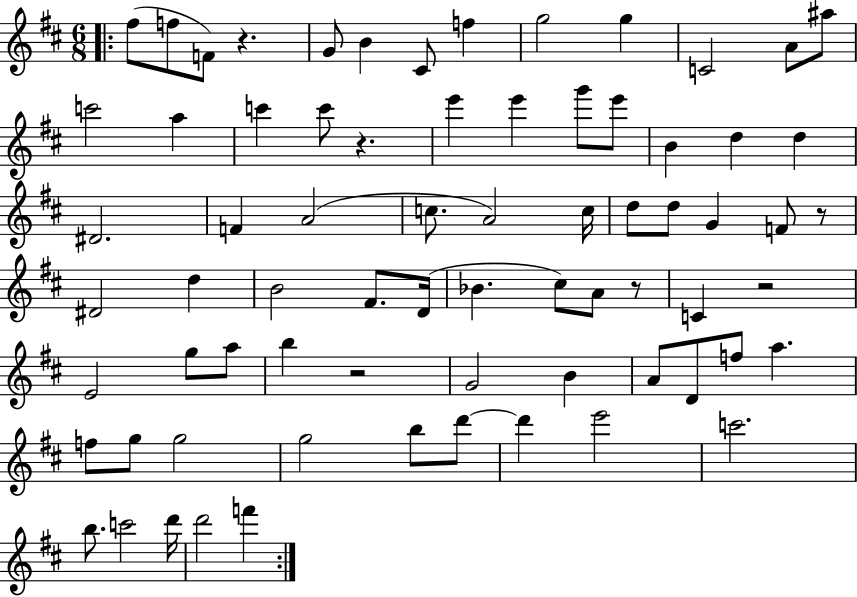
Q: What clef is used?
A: treble